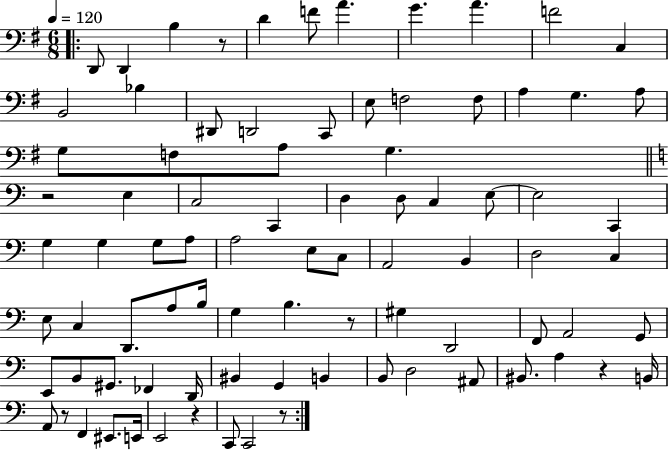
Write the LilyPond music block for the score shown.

{
  \clef bass
  \numericTimeSignature
  \time 6/8
  \key g \major
  \tempo 4 = 120
  \repeat volta 2 { \bar ".|:" d,8 d,4 b4 r8 | d'4 f'8 a'4. | g'4. a'4. | f'2 c4 | \break b,2 bes4 | dis,8 d,2 c,8 | e8 f2 f8 | a4 g4. a8 | \break g8 f8 a8 g4. | \bar "||" \break \key c \major r2 e4 | c2 c,4 | d4 d8 c4 e8~ | e2 c,4 | \break g4 g4 g8 a8 | a2 e8 c8 | a,2 b,4 | d2 c4 | \break e8 c4 d,8. a8 b16 | g4 b4. r8 | gis4 d,2 | f,8 a,2 g,8 | \break e,8 b,8 gis,8. fes,4 d,16 | bis,4 g,4 b,4 | b,8 d2 ais,8 | bis,8. a4 r4 b,16 | \break a,8 r8 f,4 eis,8. e,16 | e,2 r4 | c,8 c,2 r8 | }
}